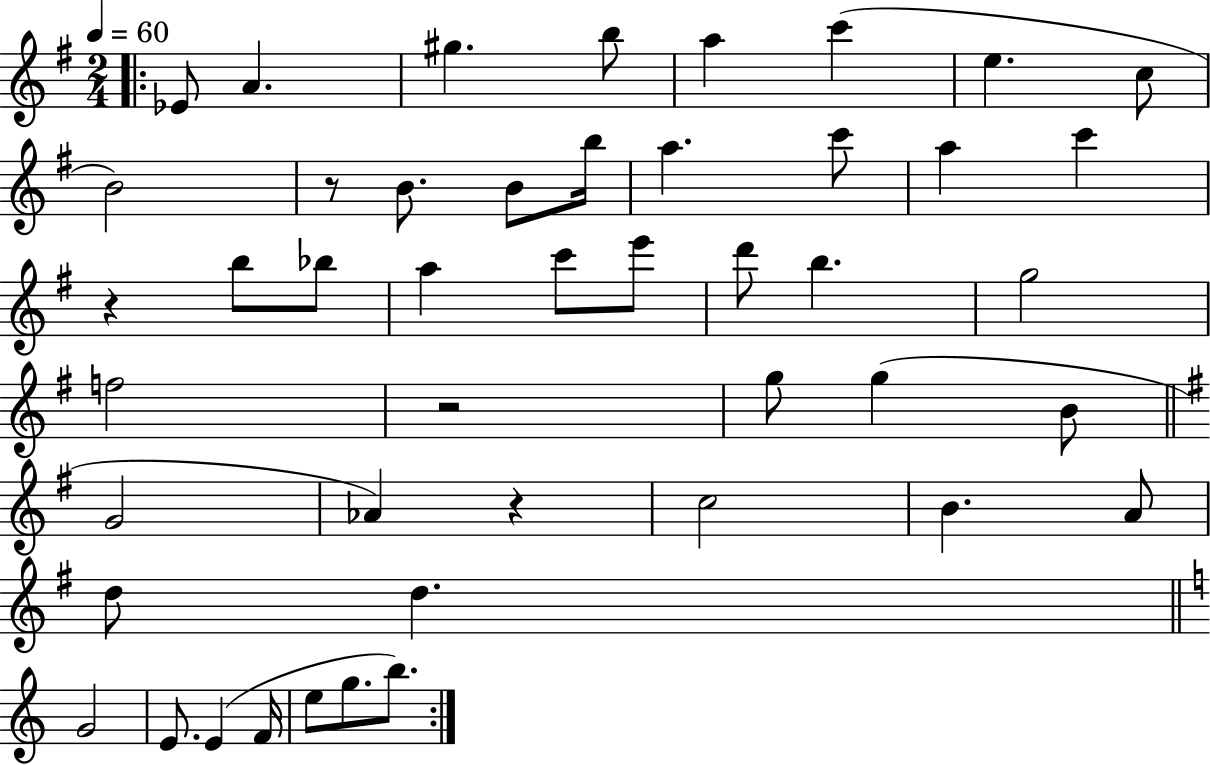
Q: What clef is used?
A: treble